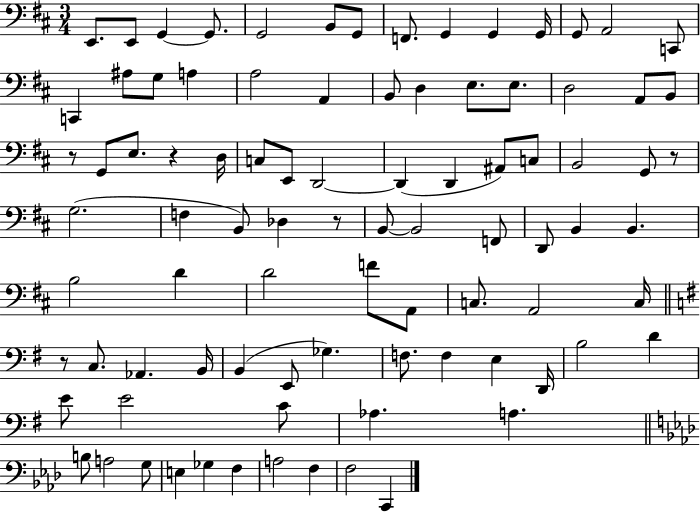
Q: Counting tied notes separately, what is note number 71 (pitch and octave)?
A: E4